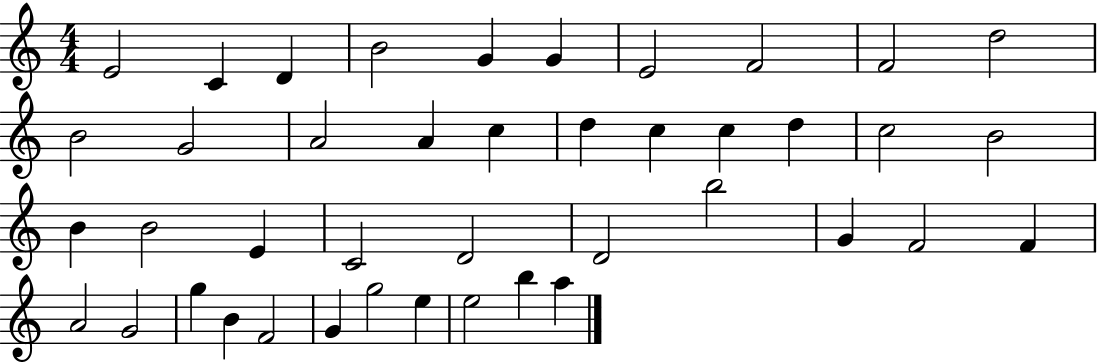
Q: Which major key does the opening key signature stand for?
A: C major